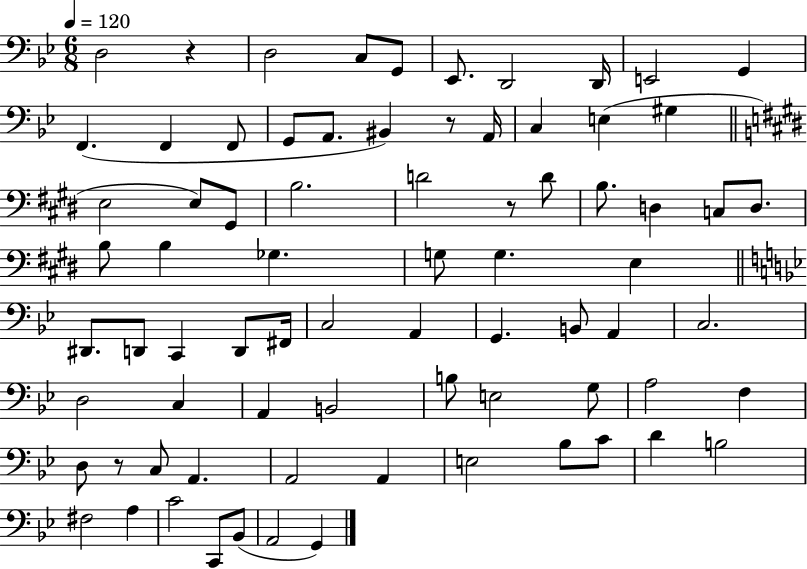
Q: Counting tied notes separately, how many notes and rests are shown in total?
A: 76